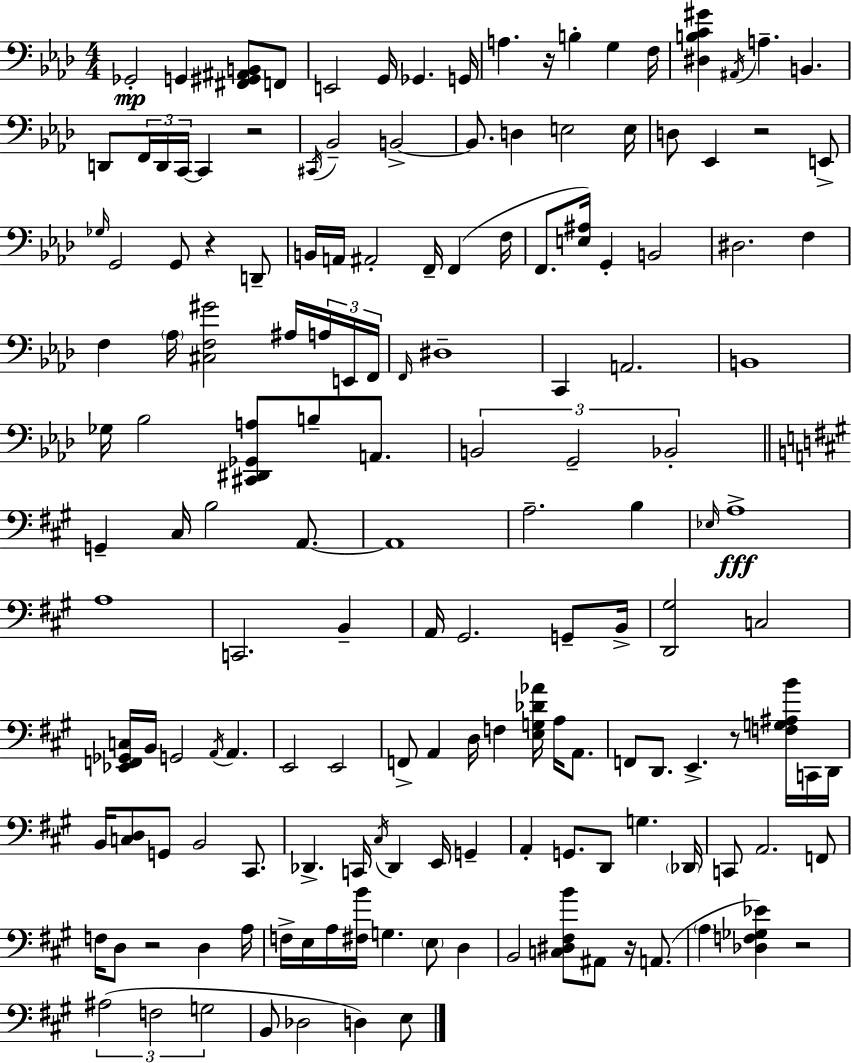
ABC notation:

X:1
T:
M:4/4
L:1/8
K:Ab clef=bass
!mp!._G,,4 =G,,2 [^F,,^G,,^A,,=B,,] =F,, | =E,,4 G,,/2 _G,,3 =G,,/2 | =A,3 z/2 .=B,2 G,2 F,/2 | [^D,=B,C^G]2 {/^A,,/2} !tenuto!=A,3 =B,,3 |
=D,, (3F,,/2 =D,,/2 C,,/2- C,,2 z4 | {/^C,,/2} !tenuto!B,,4 !accent!=B,,4- | =B,,3/2 =D,2 =E,4 =E,/2 | =D, E,,2 z4 !accent!=E,, |
{_G,/2} =G,,4 =G,, z2 !tenuto!=D,, | =B,,/2 =A,,/2 .^A,,4 !tenuto!F,,/2 (F,,2 F,/2 | F,,3/2 [=E,^A,]/2) .G,,2 =B,,4 | ^D,6 F,2 |
F,2 A,/2 [^C,F,^G]4 ^A,/2 (3=A,/2 =E,,/2 F,,/2 | {F,,/2} !tenuto!^D,8 | C,,2 =A,,6 | =B,,8 |
_G,/2 B,4 [^C,,^D,,_G,,=A,] !tenuto!=B, =A,,3/2 | (3=B,,4 !tenuto!G,,4 ._B,,4 ||
K:A clef=bass
!tenuto!=G,,2 C,/2 B,4 A,,3/2- | A,,8 | !tenuto!A,6 B,2 | {_E,/2} !fff!!accent!A,8 |
A,8 | =C,,6 !tenuto!B,,2 | A,,/2 G,,6 !tenuto!=G,, !accent!B,,/2 | [D,,G,]4 =C,4 |
[_E,,=F,,_G,,=C,]/2 B,,/2 =G,,4 {/A,,/2} A,,3 | E,,4 E,,4 | !accent!=F,, A,,2 D,/2 =F,2 [E,=G,_D_A]/2 =A,/2 =A,,3/2 | =F,, D,,3/2 !accent!E,,3 z [=F,=G,^A,B]/2 =C,,/2 D,,/2 |
B,,/2 [=C,D,] =G,, B,,4 ^C,,3/2 | !accent!_D,,3 =C,,/2 {/^C,/2} _D,,2 E,,/2 !tenuto!=G,,2 | .A,,2 =G,,3/2 D,, =G,3 _D,,/2 | =C,, A,,6 =F,, |
=F,/2 D, z4 D,2 A,/2 | !accent!=F,/2 E,/2 A,/2 [^F,B]/2 =G,3 E, D,2 | B,,4 [=C,^D,F,B] ^A,, z/2 (=A,,3/2 | A,2 [_D,=F,_G,_E]2) z4 |
(3(^A,4 =F,4 =G,4 | B,, _D,4 =D,2) E, |]